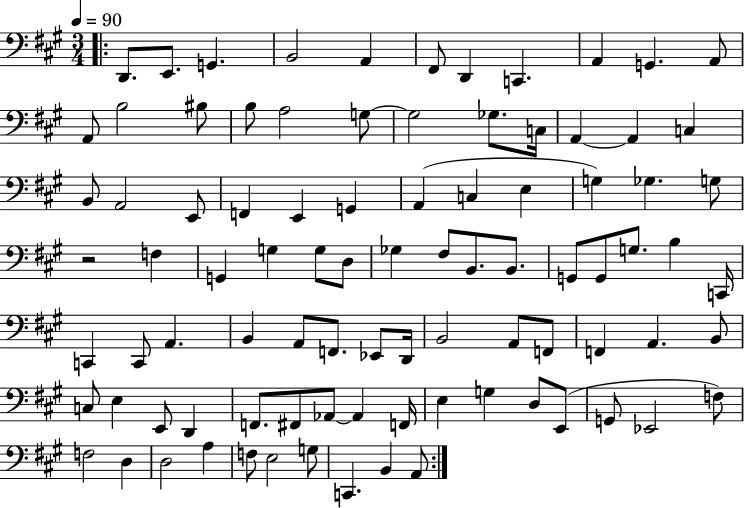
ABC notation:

X:1
T:
M:3/4
L:1/8
Q:1/4=90
K:A clef=bass
|: D,,3/2 E,,3/2 =G,,3 | B,,4 A,,2 | F,, D,,2 =C,,3 | A,,2 =G,,3 A,, |
A,, B,4 ^B, | B, A,4 =G,- | =G,4 _G,3/2 =C,/2 | A,,2- A,,2 =C,2 |
B,, A,,4 E,, | =F,,2 E,,2 =G,,2 | (A,,2 =C,2 E,2 | =G,2) _G,3 =G, |
z4 =F,2 | =G,,2 =G,2 =G, D, | _G,2 F, B,,3/2 B,,3/2 | =G,, =G,, =G,3/2 B,2 =C,,/2 |
=C,,2 =C,, A,,3 | B,,2 A,, =F,,3/2 _E,, D,,/2 | B,,4 A,, =F,, | =F,,2 A,,3 B,, |
=C, E,2 E,, D,,2 | =F,,3/2 ^F,, _A,,- _A,,2 =F,,/2 | E,2 =G,2 D, (E,, | =G,, _E,,4 =F,) |
=F,4 D,2 | D,4 A,2 | =F, E,4 =G, | =C,,3 B,,2 A,, :|